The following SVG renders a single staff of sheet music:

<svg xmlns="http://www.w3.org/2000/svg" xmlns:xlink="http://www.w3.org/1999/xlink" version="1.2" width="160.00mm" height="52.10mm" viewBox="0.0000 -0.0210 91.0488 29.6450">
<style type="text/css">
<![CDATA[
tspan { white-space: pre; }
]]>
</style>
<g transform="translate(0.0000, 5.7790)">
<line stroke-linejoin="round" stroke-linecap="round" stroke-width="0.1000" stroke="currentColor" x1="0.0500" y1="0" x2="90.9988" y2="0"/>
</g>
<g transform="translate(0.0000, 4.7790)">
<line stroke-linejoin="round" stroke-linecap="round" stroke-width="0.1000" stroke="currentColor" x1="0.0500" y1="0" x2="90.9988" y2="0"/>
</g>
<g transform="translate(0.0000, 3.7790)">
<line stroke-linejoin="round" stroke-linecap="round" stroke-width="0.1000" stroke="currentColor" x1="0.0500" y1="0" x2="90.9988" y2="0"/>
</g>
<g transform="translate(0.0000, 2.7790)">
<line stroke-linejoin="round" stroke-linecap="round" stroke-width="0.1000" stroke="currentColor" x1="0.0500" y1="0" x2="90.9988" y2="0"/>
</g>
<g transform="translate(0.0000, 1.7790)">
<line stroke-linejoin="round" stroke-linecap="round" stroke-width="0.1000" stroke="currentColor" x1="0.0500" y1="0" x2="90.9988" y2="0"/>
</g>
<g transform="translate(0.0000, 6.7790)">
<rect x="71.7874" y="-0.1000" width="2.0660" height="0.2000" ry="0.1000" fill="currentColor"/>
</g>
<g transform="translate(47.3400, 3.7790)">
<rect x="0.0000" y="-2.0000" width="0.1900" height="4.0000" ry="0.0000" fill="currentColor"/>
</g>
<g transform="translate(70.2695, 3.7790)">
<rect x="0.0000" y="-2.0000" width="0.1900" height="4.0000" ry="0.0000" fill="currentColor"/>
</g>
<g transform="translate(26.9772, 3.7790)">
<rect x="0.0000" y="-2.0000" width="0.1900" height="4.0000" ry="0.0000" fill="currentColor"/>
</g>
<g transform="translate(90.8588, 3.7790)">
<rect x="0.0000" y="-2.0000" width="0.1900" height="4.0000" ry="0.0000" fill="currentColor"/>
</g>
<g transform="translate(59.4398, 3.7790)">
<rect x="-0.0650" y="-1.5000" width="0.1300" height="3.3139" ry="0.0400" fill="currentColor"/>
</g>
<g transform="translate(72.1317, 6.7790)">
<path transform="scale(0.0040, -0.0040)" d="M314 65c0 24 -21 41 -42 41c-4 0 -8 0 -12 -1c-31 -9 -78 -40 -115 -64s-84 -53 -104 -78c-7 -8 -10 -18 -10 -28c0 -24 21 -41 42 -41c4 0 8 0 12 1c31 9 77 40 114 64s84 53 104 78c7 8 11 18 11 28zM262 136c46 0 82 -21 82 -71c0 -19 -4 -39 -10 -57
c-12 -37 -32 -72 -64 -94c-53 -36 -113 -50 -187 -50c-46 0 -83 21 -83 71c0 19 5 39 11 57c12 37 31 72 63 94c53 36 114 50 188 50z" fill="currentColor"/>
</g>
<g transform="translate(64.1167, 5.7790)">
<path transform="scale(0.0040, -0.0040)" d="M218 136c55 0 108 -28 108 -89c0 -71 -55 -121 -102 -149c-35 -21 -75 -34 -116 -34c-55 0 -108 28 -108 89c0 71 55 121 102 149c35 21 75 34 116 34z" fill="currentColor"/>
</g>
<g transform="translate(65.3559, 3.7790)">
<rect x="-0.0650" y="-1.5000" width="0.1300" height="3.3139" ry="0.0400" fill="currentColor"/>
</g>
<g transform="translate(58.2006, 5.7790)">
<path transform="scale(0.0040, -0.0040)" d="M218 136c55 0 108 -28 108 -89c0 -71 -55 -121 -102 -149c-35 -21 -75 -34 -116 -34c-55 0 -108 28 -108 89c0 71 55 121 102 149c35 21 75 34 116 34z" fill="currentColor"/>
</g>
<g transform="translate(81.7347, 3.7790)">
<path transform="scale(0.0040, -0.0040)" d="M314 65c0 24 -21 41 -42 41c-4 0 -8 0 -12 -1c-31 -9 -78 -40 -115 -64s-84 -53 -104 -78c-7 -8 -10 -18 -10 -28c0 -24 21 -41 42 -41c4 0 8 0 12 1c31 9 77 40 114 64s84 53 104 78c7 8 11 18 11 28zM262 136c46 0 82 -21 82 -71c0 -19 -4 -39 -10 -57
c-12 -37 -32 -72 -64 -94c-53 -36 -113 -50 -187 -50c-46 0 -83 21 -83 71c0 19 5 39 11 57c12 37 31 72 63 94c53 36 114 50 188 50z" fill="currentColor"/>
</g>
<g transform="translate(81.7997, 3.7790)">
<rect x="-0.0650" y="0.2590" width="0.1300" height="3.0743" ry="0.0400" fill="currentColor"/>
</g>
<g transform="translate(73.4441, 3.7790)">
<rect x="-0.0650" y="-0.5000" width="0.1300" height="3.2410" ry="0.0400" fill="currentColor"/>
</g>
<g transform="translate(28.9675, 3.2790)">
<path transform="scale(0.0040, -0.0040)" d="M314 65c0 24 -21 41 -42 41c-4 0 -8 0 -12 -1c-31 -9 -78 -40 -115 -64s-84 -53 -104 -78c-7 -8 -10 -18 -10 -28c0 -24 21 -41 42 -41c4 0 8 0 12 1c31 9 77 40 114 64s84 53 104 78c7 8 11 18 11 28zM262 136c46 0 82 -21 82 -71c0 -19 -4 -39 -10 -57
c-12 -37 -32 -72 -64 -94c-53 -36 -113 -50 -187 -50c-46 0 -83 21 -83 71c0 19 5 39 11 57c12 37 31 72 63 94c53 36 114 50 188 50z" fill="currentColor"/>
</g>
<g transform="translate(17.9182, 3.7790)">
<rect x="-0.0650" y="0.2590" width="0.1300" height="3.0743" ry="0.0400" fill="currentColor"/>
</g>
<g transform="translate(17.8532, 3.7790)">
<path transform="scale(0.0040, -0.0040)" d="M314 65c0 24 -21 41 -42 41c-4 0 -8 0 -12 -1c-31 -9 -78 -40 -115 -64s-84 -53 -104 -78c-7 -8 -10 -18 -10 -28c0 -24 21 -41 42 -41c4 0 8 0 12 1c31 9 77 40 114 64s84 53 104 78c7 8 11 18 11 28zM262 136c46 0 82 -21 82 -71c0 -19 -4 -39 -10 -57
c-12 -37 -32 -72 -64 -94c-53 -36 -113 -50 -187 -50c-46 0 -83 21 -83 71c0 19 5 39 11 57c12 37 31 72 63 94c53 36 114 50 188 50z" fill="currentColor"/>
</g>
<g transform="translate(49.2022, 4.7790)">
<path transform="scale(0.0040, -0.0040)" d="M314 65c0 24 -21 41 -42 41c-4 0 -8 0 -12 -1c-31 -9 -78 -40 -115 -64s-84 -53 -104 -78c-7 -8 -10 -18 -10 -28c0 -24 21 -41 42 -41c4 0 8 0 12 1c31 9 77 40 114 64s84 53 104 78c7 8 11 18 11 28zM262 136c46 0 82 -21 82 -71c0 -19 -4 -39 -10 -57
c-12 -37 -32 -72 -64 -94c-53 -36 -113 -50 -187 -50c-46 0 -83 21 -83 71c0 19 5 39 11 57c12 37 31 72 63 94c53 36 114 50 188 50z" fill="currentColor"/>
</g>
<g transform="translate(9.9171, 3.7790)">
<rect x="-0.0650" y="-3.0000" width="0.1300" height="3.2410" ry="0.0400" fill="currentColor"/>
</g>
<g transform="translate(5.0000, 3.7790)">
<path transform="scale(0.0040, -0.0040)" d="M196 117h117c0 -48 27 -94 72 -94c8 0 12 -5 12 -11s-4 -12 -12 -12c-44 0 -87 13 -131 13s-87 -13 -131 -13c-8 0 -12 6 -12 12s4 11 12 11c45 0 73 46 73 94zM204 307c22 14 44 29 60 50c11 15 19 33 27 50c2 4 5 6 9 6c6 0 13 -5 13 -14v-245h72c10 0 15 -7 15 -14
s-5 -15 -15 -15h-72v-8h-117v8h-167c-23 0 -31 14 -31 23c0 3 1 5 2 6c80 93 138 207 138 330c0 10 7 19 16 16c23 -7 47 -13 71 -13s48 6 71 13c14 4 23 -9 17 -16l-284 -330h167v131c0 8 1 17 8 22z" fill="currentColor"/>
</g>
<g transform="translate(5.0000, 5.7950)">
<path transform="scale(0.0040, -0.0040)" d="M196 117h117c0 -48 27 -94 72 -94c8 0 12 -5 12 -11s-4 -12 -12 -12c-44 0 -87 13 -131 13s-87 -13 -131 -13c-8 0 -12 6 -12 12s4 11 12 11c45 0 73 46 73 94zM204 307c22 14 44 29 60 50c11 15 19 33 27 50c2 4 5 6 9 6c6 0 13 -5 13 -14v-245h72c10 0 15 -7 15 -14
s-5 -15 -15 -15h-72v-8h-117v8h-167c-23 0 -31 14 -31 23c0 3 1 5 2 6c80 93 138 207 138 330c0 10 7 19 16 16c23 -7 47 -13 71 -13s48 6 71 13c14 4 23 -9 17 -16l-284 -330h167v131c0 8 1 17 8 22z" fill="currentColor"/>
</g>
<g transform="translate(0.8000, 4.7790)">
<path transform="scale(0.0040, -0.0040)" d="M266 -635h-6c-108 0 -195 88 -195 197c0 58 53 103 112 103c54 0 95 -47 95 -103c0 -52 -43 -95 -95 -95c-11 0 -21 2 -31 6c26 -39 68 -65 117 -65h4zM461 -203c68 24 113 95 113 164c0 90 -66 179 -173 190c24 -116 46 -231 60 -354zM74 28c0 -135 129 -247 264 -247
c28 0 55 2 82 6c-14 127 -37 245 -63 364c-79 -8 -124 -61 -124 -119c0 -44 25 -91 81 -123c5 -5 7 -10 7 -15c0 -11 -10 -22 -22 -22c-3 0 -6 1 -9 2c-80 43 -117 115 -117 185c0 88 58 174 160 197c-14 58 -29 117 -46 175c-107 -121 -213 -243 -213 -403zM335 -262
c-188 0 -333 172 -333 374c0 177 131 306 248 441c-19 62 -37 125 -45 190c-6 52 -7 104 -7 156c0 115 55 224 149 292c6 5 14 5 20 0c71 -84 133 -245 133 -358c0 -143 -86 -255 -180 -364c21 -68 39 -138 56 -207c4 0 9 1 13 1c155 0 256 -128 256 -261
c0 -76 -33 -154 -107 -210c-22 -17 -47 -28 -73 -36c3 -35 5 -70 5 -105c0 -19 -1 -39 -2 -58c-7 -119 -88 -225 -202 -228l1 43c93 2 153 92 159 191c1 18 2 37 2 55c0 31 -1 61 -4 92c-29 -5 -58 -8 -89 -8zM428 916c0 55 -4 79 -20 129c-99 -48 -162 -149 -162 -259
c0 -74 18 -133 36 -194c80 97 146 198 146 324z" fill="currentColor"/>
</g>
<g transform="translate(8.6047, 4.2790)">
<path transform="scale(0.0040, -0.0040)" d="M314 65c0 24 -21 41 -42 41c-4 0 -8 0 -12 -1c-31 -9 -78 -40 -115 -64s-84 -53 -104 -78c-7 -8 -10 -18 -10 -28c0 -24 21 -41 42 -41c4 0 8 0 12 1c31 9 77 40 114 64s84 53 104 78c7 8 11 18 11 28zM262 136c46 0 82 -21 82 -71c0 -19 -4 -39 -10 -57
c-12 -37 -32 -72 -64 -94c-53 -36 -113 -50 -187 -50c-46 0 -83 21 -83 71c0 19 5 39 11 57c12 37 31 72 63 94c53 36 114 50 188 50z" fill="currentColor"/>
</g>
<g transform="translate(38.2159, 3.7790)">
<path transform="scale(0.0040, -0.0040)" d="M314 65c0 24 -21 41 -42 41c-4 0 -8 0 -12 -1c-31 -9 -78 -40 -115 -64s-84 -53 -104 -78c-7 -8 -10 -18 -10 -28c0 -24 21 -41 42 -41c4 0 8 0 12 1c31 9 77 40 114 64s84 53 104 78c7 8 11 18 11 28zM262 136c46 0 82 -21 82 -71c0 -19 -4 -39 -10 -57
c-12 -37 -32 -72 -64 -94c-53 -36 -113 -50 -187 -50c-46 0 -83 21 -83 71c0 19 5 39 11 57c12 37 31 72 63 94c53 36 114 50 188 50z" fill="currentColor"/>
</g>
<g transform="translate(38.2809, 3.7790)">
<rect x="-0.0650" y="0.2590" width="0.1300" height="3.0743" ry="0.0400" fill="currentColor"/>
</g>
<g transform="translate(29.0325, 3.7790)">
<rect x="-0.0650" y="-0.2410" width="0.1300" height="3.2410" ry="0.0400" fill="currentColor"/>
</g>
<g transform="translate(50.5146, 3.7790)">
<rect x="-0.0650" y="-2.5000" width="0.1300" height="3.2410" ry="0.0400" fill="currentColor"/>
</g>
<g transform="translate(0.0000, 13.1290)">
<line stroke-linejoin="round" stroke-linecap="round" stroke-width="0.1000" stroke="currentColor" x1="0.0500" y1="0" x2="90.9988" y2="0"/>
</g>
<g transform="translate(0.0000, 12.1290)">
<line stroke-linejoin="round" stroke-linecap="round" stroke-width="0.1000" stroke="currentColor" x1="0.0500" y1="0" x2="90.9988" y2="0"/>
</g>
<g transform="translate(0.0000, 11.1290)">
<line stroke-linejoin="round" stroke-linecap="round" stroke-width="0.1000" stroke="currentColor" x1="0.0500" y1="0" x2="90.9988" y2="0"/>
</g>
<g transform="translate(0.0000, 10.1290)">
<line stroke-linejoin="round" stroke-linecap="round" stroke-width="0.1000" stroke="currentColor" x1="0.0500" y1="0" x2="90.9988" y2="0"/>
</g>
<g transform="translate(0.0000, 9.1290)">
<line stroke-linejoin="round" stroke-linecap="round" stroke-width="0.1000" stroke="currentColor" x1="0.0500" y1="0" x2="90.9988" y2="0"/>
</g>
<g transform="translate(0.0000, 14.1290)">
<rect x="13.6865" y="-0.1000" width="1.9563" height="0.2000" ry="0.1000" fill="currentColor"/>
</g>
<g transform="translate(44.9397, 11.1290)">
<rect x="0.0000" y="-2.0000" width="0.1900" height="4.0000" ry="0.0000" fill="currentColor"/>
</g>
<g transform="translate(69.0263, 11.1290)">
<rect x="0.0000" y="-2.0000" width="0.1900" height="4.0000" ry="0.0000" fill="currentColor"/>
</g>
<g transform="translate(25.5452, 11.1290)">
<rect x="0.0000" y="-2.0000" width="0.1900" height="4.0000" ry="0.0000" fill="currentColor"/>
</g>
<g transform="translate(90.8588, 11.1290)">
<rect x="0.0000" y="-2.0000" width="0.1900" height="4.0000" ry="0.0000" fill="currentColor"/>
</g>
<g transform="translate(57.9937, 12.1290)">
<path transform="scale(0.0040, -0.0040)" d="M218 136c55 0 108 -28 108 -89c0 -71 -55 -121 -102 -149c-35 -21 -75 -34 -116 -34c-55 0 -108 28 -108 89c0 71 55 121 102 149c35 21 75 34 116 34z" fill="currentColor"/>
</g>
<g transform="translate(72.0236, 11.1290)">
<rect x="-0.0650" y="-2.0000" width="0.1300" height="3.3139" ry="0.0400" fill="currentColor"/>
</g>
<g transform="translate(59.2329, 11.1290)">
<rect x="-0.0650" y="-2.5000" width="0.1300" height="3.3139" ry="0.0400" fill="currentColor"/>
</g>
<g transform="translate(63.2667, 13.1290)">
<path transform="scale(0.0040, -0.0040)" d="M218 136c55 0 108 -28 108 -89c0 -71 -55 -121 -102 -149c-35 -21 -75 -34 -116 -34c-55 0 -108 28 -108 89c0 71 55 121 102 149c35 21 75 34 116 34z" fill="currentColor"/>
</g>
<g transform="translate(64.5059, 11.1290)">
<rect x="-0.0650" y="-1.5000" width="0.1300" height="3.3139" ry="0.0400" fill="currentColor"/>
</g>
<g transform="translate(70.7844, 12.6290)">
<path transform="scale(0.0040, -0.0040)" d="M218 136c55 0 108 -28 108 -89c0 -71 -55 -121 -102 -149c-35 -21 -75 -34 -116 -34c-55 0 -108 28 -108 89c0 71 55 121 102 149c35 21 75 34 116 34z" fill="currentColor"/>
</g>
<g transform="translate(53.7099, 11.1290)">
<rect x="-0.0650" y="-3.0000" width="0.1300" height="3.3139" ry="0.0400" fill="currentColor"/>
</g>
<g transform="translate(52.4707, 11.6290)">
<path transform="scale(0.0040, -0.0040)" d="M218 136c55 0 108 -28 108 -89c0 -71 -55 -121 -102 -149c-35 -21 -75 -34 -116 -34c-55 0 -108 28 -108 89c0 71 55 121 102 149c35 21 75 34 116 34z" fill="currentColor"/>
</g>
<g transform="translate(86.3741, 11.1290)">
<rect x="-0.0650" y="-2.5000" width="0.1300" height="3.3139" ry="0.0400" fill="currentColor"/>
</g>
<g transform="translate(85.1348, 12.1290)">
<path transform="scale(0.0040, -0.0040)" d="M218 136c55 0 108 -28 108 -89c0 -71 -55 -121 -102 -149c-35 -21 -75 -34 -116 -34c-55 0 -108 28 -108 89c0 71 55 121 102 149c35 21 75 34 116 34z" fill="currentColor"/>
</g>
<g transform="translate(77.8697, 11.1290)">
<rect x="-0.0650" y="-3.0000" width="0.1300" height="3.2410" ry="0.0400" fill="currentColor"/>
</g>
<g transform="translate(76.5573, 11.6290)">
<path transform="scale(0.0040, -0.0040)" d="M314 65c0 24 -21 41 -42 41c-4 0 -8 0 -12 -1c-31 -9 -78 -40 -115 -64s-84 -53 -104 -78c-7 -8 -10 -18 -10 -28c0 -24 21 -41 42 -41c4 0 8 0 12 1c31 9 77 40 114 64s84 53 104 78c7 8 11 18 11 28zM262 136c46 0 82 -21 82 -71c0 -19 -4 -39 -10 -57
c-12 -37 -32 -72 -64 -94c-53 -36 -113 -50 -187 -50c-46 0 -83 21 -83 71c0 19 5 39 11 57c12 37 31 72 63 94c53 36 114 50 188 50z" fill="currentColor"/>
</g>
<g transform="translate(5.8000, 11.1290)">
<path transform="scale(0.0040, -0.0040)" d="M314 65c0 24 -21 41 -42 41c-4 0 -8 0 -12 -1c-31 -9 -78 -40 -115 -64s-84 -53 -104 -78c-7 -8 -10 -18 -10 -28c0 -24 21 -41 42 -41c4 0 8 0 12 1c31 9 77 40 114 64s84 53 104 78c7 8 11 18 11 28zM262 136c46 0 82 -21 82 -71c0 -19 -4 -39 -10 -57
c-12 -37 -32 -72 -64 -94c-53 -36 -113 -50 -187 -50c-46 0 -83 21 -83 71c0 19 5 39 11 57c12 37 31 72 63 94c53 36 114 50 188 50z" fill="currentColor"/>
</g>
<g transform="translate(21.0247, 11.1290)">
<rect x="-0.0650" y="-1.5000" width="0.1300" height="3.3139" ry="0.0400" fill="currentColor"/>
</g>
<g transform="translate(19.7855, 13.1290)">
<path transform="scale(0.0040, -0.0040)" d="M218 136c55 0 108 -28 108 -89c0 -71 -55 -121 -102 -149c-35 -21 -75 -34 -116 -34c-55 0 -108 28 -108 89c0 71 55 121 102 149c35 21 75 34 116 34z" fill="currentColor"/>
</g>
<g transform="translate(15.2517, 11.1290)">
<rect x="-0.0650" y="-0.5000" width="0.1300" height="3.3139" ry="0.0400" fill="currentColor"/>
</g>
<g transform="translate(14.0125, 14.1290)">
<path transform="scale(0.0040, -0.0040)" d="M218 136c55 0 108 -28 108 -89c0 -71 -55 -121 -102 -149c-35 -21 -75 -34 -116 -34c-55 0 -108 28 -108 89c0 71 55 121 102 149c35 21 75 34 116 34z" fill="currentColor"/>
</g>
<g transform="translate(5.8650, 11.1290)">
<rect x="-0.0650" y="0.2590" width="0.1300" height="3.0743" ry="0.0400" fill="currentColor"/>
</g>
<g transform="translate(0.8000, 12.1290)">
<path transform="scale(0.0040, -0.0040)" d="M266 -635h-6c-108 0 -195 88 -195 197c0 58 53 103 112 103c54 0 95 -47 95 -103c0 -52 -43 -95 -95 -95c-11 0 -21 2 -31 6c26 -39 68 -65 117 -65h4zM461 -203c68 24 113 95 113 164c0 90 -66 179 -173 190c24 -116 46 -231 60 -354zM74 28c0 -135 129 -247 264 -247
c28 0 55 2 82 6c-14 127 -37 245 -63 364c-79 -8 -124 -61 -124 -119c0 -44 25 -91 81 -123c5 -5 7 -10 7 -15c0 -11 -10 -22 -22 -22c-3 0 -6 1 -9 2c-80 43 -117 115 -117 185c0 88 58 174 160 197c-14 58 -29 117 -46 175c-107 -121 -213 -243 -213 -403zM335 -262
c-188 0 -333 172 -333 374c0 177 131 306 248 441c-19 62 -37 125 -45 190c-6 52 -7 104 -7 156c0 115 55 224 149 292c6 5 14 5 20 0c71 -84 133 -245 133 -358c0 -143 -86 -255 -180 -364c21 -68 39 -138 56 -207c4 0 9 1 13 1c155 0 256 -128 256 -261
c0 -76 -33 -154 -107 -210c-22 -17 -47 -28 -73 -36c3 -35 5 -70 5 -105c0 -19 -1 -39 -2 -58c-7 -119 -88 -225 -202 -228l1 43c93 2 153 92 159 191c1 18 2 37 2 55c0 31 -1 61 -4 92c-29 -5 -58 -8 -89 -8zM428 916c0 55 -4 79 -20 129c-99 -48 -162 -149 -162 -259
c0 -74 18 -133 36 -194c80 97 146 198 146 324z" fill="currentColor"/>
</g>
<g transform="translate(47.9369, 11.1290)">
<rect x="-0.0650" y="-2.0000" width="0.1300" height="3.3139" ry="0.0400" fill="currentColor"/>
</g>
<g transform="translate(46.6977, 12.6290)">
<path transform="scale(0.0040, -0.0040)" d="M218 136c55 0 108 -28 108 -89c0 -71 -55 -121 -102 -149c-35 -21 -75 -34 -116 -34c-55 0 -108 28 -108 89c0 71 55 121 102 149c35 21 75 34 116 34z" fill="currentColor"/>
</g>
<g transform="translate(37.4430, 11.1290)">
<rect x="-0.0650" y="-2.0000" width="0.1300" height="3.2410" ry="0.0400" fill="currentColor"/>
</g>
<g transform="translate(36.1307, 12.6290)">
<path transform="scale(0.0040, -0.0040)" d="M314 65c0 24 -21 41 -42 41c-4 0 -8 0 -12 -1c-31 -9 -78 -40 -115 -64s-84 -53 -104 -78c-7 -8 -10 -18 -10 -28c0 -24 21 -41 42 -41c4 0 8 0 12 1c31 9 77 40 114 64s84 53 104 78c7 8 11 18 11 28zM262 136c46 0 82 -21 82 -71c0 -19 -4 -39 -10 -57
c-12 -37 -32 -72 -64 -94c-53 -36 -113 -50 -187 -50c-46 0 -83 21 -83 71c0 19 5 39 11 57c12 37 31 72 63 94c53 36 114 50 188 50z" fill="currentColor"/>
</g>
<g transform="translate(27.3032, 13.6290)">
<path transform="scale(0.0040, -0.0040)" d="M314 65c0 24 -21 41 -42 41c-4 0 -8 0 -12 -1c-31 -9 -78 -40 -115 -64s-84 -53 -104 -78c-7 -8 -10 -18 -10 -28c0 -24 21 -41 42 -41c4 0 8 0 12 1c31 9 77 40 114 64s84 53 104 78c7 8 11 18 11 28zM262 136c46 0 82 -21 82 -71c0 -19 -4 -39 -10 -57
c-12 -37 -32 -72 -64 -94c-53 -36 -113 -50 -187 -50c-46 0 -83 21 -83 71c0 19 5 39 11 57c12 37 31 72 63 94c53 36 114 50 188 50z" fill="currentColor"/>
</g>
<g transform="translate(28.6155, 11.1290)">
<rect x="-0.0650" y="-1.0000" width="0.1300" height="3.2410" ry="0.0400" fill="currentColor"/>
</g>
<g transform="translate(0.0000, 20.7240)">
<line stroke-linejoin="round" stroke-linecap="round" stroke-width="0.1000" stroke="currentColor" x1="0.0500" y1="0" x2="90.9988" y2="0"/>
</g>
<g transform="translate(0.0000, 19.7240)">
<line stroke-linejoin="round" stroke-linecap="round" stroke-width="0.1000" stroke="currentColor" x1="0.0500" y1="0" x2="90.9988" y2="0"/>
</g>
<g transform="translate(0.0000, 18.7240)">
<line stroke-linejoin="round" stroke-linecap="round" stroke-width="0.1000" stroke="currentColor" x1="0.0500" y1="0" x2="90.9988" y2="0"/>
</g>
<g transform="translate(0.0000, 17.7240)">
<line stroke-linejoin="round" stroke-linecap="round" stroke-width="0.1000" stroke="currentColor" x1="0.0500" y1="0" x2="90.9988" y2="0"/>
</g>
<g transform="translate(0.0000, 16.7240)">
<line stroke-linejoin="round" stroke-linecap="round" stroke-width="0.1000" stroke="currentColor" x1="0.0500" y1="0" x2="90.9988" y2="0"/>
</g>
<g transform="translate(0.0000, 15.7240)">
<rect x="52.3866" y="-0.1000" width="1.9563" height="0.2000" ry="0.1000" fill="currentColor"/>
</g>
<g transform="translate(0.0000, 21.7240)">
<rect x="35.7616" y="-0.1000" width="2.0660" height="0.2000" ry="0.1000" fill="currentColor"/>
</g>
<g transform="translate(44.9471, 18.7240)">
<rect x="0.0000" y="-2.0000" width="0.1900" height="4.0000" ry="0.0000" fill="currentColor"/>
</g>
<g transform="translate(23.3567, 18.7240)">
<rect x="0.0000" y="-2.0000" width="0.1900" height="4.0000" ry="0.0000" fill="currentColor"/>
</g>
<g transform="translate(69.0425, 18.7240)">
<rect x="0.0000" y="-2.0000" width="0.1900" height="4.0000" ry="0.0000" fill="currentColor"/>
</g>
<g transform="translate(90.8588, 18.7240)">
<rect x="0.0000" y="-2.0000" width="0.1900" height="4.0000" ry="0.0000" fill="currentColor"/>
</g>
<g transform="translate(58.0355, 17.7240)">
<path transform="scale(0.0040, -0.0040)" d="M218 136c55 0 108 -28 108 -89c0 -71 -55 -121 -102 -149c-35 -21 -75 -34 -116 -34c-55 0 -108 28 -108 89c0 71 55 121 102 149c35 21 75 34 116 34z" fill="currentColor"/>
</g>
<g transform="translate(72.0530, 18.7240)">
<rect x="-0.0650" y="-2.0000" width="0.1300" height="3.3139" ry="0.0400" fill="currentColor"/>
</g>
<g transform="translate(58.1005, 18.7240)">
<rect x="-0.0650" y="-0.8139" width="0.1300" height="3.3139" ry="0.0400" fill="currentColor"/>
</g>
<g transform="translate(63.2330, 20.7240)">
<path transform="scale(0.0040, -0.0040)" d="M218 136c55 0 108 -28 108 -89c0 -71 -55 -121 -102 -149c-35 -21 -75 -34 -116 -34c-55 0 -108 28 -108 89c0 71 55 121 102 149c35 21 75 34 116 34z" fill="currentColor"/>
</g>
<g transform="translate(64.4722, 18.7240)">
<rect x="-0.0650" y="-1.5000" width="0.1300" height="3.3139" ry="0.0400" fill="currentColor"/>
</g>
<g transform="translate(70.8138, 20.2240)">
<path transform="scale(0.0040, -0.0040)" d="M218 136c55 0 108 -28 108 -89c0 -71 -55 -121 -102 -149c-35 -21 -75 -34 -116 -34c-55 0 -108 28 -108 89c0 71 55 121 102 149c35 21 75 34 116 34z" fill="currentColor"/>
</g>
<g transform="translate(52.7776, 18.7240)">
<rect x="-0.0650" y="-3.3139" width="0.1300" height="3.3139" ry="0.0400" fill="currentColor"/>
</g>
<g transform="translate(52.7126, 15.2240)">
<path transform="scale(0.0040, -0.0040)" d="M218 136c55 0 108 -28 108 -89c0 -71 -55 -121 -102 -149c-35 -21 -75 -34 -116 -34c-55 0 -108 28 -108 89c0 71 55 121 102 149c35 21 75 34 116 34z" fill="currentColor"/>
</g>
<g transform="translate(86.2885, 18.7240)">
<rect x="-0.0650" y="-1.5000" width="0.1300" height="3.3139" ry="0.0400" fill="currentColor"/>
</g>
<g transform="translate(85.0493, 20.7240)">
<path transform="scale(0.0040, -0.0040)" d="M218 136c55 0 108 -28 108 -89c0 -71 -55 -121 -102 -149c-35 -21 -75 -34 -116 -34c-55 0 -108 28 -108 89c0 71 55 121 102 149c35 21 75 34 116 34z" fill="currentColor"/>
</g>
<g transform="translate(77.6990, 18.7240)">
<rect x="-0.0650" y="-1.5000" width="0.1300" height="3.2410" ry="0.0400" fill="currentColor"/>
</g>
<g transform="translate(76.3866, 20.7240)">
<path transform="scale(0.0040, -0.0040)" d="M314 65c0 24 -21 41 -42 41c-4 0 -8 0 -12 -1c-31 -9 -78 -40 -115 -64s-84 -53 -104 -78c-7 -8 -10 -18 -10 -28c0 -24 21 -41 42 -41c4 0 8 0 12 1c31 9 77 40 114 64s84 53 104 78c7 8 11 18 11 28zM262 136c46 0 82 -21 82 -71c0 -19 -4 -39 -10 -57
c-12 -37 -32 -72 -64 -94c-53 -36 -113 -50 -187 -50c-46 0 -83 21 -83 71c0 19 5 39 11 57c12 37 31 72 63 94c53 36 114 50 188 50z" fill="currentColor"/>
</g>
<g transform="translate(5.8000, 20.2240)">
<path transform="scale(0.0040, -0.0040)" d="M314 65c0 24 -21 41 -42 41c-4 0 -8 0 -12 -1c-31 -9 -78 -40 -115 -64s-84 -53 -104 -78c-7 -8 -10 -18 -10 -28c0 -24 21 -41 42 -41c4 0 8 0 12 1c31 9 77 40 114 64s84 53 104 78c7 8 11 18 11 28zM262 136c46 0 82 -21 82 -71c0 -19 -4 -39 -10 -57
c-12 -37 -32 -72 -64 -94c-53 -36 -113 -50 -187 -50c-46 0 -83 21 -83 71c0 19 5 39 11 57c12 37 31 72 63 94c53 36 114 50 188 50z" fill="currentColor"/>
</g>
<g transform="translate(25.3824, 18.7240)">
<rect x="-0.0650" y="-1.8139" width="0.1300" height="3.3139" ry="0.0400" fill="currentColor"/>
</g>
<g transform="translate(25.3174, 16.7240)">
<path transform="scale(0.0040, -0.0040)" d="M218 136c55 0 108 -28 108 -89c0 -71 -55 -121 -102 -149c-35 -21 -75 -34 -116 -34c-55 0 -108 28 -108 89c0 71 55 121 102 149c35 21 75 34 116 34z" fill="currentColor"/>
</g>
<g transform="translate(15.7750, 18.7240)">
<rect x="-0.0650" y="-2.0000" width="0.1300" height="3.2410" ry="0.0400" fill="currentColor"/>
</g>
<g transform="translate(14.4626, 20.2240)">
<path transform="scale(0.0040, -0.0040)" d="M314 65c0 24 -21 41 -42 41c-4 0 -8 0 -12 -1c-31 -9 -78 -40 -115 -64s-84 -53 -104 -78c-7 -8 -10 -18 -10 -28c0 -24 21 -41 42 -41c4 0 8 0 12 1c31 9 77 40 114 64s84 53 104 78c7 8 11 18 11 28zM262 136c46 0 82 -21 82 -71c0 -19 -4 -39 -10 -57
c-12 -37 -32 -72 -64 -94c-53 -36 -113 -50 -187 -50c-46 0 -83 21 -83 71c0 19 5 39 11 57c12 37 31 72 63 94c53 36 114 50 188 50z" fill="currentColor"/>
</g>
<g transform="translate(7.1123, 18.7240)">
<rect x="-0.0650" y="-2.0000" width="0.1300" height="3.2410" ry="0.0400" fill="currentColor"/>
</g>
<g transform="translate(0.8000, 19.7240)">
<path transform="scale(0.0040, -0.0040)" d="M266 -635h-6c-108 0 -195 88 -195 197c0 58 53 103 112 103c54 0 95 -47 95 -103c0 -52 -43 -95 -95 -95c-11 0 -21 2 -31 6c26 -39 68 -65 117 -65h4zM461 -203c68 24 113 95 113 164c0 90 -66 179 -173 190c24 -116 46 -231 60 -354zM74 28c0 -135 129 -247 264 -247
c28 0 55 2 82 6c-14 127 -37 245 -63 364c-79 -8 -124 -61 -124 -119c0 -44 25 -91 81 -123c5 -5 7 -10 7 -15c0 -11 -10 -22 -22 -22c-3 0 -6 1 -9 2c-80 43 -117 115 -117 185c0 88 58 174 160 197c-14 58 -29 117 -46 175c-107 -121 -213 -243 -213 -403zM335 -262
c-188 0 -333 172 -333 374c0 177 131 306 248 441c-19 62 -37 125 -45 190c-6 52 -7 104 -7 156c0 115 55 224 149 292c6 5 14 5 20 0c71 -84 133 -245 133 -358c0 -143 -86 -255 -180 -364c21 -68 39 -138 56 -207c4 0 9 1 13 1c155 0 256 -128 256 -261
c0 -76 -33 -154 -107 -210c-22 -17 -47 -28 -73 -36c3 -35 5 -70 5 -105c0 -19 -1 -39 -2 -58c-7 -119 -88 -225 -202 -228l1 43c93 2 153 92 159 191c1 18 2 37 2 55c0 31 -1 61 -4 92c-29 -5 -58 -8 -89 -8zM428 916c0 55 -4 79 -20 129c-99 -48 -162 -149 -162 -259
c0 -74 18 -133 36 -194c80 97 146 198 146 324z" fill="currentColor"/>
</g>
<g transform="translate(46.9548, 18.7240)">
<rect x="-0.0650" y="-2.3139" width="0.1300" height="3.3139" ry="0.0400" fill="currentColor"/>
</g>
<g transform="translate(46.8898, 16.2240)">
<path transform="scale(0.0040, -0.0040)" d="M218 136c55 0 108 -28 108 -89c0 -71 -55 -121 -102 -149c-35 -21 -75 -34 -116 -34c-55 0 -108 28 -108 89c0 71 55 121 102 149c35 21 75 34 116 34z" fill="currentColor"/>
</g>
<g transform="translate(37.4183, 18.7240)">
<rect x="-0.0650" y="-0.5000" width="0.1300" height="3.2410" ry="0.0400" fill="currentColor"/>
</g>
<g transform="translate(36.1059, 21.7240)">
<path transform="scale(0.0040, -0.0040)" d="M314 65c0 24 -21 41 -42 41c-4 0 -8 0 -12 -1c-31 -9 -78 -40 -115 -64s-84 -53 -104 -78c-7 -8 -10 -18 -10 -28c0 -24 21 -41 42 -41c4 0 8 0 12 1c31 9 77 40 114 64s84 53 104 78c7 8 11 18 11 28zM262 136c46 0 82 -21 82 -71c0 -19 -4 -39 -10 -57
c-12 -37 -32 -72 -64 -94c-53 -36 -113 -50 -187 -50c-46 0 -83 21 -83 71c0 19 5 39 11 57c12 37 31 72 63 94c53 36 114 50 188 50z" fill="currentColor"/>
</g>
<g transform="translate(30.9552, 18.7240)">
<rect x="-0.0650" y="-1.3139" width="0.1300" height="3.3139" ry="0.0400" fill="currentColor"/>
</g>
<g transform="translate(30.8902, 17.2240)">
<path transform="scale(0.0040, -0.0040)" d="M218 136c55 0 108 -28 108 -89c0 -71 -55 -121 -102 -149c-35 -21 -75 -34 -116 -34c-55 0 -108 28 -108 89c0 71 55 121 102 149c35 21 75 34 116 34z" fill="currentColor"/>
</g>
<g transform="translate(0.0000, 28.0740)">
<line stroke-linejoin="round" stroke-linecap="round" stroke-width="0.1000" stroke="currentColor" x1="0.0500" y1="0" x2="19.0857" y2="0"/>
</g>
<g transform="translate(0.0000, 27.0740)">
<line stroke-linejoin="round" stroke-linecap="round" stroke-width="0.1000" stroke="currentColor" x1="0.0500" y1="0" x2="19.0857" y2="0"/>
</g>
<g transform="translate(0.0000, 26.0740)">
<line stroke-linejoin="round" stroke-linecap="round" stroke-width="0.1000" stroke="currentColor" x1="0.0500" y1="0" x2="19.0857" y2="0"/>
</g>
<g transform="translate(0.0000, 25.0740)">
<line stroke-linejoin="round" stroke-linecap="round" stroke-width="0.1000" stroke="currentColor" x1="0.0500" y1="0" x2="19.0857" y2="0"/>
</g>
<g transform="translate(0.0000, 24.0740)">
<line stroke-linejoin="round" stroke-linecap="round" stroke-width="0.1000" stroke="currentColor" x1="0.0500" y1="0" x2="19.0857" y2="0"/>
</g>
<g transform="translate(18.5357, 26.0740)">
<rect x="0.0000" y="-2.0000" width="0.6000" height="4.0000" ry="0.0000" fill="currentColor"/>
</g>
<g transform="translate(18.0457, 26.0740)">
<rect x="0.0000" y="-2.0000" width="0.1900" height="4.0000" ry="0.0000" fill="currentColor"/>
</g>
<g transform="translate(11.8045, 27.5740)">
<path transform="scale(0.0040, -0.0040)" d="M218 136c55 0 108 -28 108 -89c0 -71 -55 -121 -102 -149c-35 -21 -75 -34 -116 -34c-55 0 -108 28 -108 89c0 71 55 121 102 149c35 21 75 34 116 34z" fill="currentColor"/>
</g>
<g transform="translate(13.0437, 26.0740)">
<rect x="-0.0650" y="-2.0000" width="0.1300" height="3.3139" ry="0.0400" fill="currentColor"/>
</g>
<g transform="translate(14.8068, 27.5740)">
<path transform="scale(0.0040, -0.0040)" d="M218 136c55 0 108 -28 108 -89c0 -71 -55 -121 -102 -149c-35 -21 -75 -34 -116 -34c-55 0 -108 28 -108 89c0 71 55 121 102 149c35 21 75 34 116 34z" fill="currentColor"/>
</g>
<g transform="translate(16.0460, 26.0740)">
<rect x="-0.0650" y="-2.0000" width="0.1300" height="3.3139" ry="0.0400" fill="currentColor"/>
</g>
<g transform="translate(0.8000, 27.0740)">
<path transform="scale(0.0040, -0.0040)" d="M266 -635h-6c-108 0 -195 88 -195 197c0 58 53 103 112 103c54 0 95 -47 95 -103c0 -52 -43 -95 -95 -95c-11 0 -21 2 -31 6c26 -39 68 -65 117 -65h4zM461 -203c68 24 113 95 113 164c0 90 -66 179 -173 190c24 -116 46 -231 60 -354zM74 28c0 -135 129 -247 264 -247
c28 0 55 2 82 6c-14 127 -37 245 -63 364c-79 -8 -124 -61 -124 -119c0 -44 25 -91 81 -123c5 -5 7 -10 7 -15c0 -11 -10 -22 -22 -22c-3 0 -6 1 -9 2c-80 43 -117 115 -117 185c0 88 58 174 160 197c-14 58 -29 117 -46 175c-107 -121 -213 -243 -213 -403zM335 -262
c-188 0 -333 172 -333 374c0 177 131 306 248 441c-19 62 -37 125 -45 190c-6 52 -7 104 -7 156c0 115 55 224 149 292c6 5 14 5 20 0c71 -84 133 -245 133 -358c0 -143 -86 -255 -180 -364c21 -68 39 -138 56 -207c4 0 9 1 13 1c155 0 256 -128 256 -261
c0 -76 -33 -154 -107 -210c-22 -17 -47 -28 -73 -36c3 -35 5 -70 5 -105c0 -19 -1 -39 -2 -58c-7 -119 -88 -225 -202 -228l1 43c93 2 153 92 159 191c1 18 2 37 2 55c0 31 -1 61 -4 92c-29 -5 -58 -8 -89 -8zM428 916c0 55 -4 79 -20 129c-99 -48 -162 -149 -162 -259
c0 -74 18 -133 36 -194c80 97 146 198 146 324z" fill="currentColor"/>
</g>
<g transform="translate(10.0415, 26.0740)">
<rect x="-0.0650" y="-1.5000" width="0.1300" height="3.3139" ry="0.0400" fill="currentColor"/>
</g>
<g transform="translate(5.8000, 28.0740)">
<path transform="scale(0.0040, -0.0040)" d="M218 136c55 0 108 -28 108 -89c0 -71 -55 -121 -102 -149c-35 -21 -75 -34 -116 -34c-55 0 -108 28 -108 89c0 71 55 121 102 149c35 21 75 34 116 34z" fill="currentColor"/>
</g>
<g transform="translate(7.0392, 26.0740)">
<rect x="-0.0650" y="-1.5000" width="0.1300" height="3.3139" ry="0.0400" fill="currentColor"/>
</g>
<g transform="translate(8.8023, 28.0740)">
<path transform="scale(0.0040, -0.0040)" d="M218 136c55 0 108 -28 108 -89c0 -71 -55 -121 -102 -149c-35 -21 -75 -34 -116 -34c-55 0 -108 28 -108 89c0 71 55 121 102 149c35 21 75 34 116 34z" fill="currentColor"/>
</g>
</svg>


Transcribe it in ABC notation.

X:1
T:
M:4/4
L:1/8
K:C
A4 B4 | c4 B4 | G4 E2 E2 | C4 B4 |
B4 C2 E2 | D4 F4 | F2 A2 G2 E2 | F2 A4 G2 |
F4 F4 | f2 e2 C4 | g2 b2 d2 E2 | F2 E4 E2 |
E2 E2 F2 F2 |]